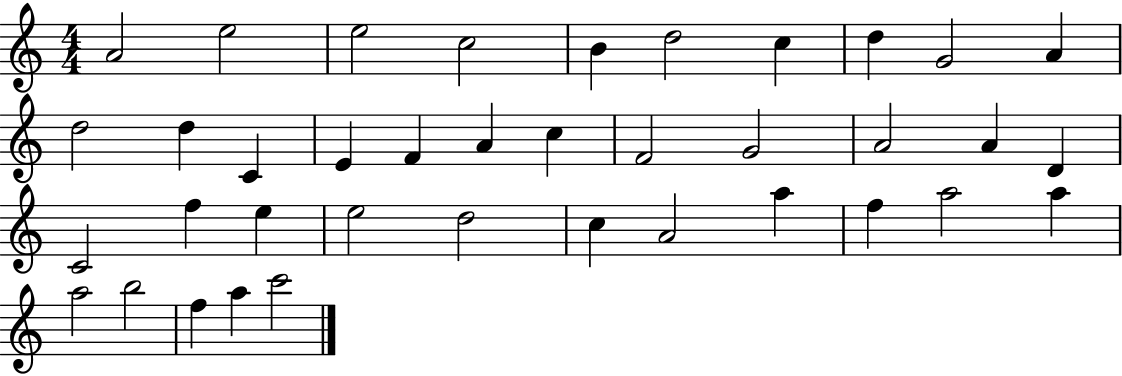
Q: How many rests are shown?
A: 0